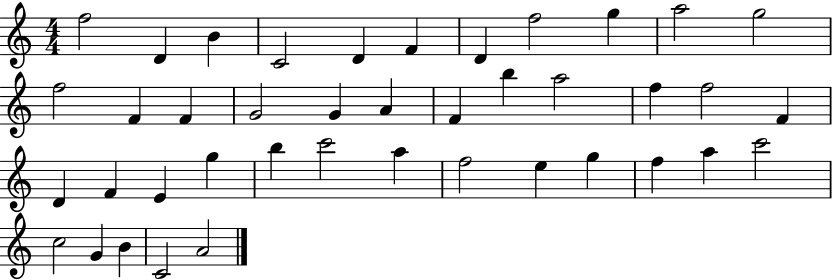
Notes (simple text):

F5/h D4/q B4/q C4/h D4/q F4/q D4/q F5/h G5/q A5/h G5/h F5/h F4/q F4/q G4/h G4/q A4/q F4/q B5/q A5/h F5/q F5/h F4/q D4/q F4/q E4/q G5/q B5/q C6/h A5/q F5/h E5/q G5/q F5/q A5/q C6/h C5/h G4/q B4/q C4/h A4/h